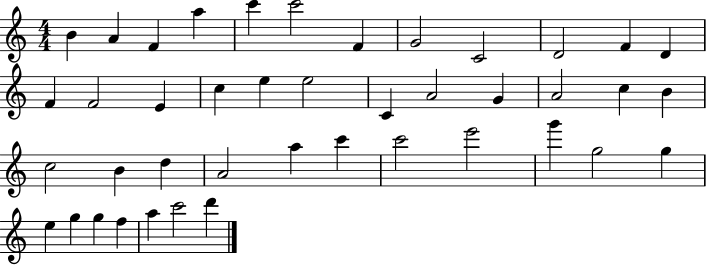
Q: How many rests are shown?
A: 0